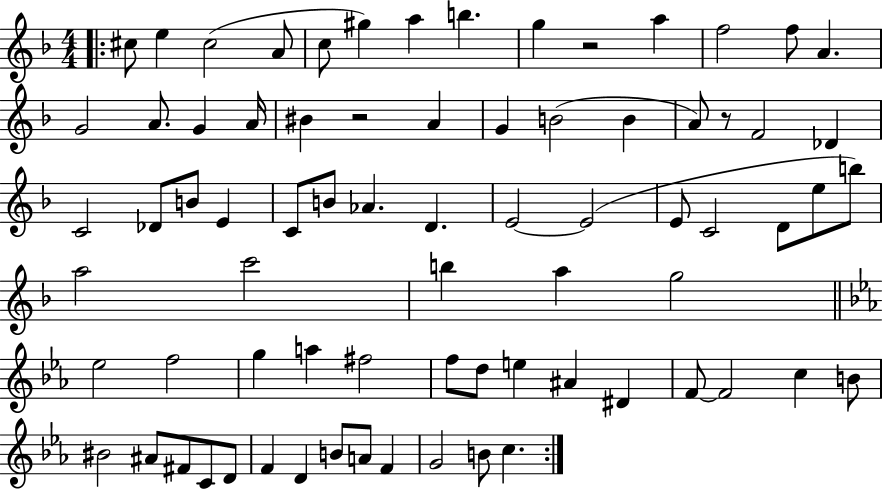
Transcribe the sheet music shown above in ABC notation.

X:1
T:
M:4/4
L:1/8
K:F
|: ^c e2 (^c4 A | c ^g2) a2 =b3 | g2 z4 a2 | f4 f A3 |
G4 A3/2 G2 A/2 | ^B2 z4 A2 | G2 (=B4 =B2 | A) z F4 _D2 |
C4 _D =B E2 | C =B _A3 D3 | E4- (E4 | E C4 D e =b) |
a4 c'4 | =b2 a2 g4 ||
K:Eb
e4 f4 | g2 =a2 ^f4 | f d =e2 ^A2 ^D2 | F- F4 c2 =B |
^B4 ^A ^F C D | F2 D2 =B =A F2 | G4 =B c3 :|